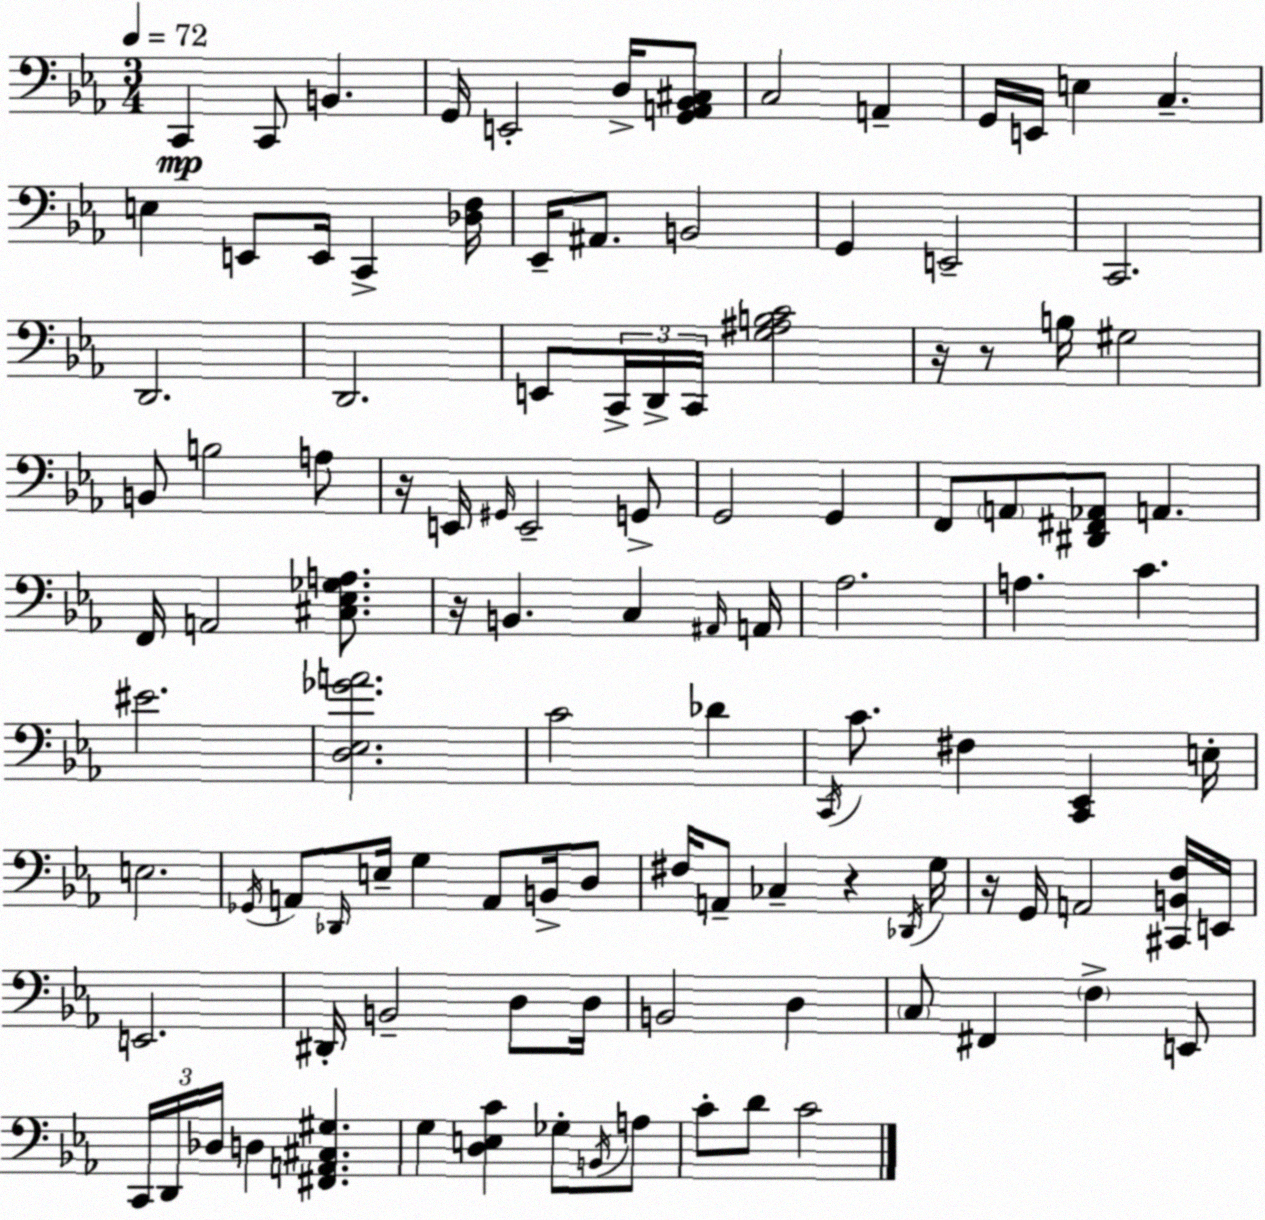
X:1
T:
M:3/4
L:1/8
Q:1/4=72
K:Cm clef=bass
!mp!C,,2 C,, =B,,3 | G,,/2 .=E,,4 !accent!D,/2 [G,,=A,,B,,^C,] | C,4 !tenuto!=A,,2 | G,,/2 =E,,/2 =E,2 !tenuto!C,3 |
=E,2 =E,, =E,,/2 !accent!C,,2 [_D,F,]/2 | !tenuto!E,,/2 ^A,,3/2 =B,,4 | G,,2 !tenuto!=E,,4 | C,,6 |
D,,6 | D,,6 | =E,, (3!accent!C,,/2 !accent!D,,/2 C,,/2 [G,^A,=B,C]4 | z/2 z =B,/2 ^G,4 |
=B,, =B,4 =A, | z/2 =E,,/2 {^G,,/2} !tenuto!=E,,4 !accent!=G,, | G,,4 G,,2 | F,, =A,, [^D,,^F,,_A,,] =A,,3 |
F,,/2 =A,,4 [^C,E,_G,=A,]3/2 | z/2 =B,,3 C,2 {^A,,/2} =A,,/2 | A,6 | =A,3 C3 |
^E6 | [D,E,_G=A]6 | C4 _D2 | {/C,,/2} C3/2 ^F,2 [C,,E,,]2 .=E,/2 |
=E,6 | {/_G,,/2} =A,, {_D,,/2} !tenuto!=E,/2 =G,2 =A,, !accent!=B,,/2 =D, | ^F,/2 !tenuto!=A,, !tenuto!_C,2 z2 {/_D,,/2} G,/2 | z/2 G,,/2 =A,,4 [^C,,=B,,F,]/2 =E,,/2 |
=E,,6 | .^D,,/2 !tenuto!=B,,4 =D, =D,/2 | =B,,4 D,2 | C, ^F,,2 !accent!=F,2 =E,, |
(3C,,/2 D,,/2 _D,/2 =D,2 [^F,,=A,,^C,^G,]3 | G,2 [D,=E,C]2 ._G, {/=B,,/2} =A, | .C D C4 |]